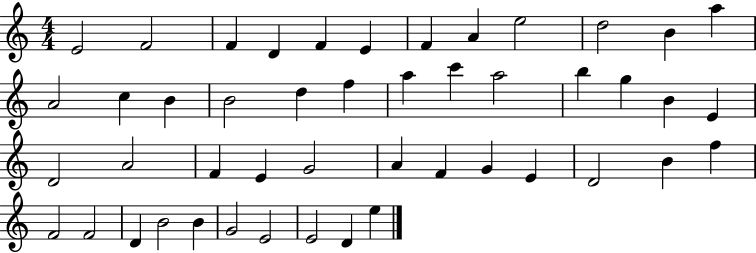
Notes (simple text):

E4/h F4/h F4/q D4/q F4/q E4/q F4/q A4/q E5/h D5/h B4/q A5/q A4/h C5/q B4/q B4/h D5/q F5/q A5/q C6/q A5/h B5/q G5/q B4/q E4/q D4/h A4/h F4/q E4/q G4/h A4/q F4/q G4/q E4/q D4/h B4/q F5/q F4/h F4/h D4/q B4/h B4/q G4/h E4/h E4/h D4/q E5/q